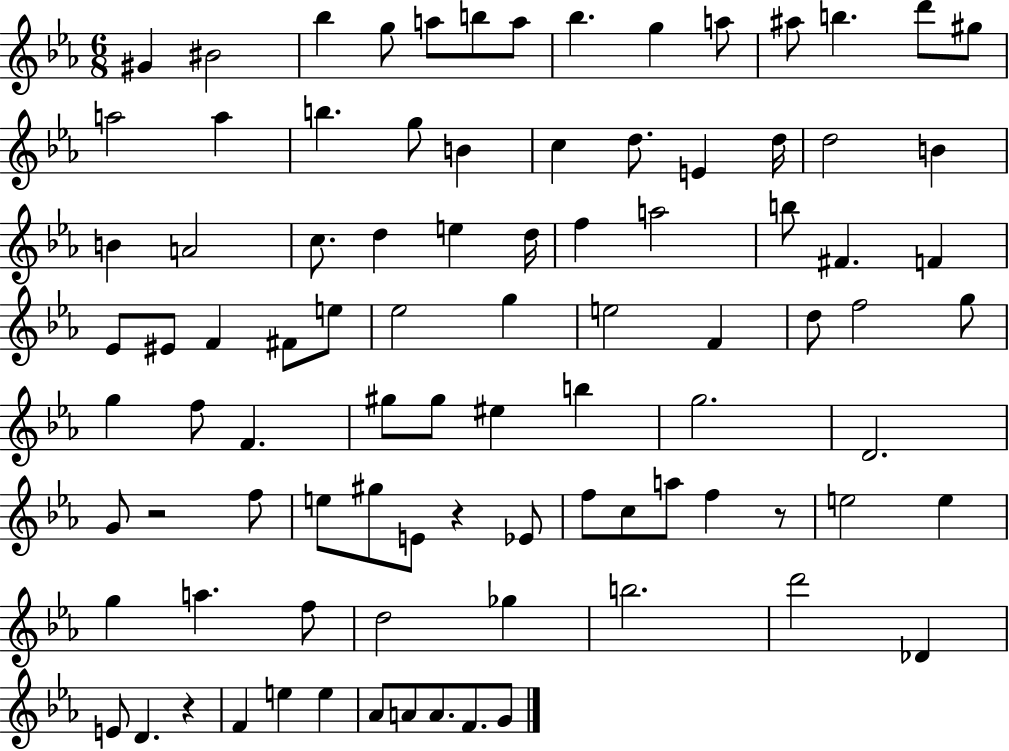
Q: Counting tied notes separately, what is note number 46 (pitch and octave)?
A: D5